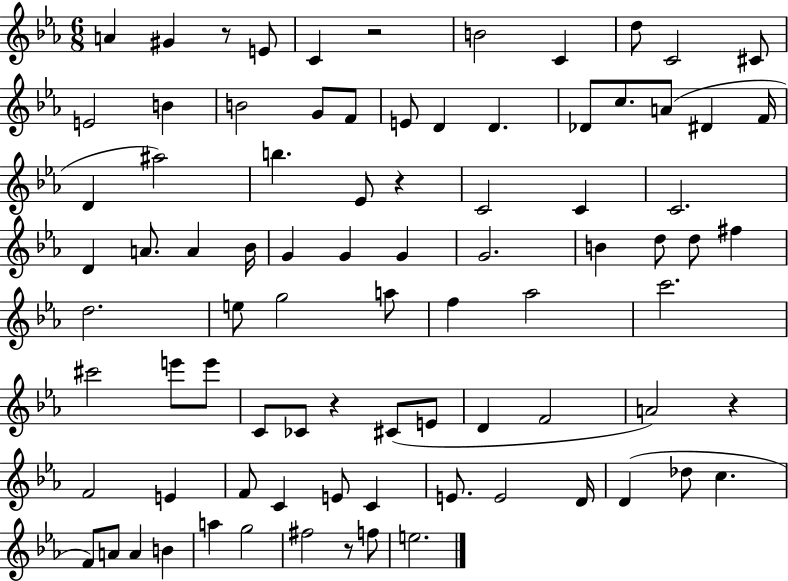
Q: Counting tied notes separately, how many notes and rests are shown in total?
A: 85